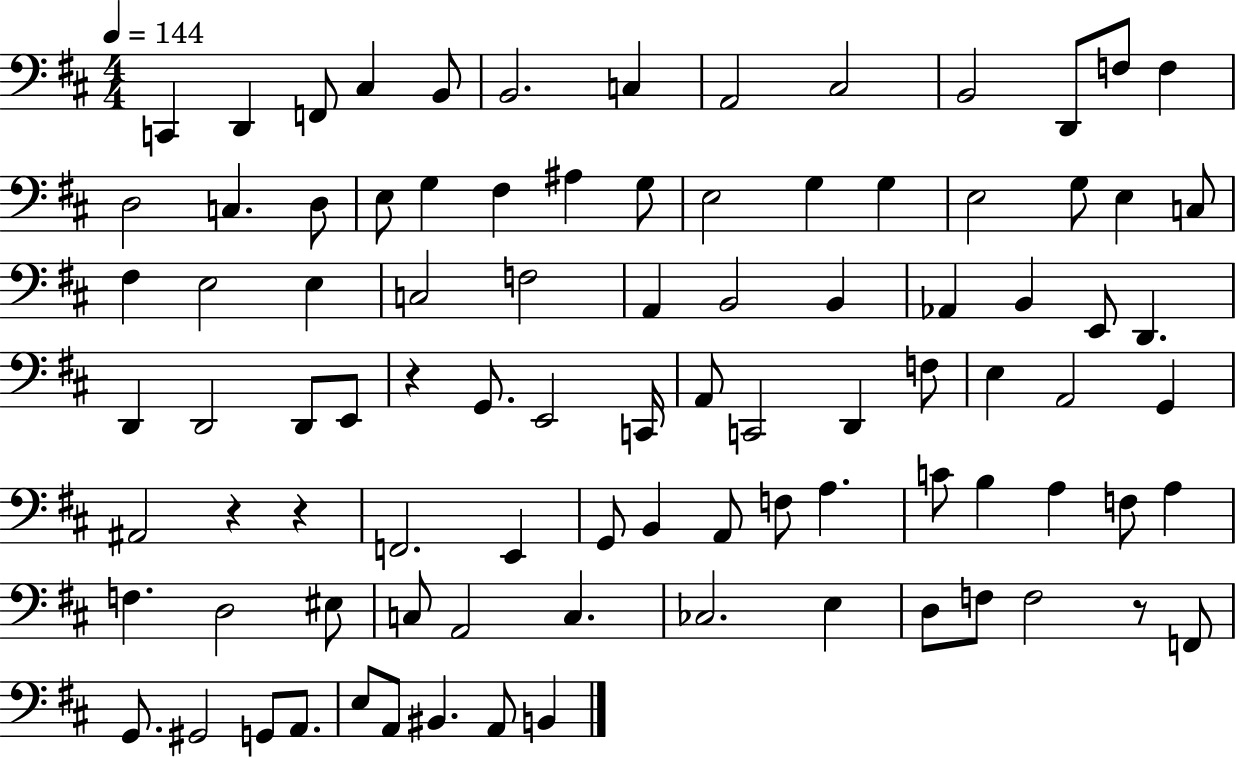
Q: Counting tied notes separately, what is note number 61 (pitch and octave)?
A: F3